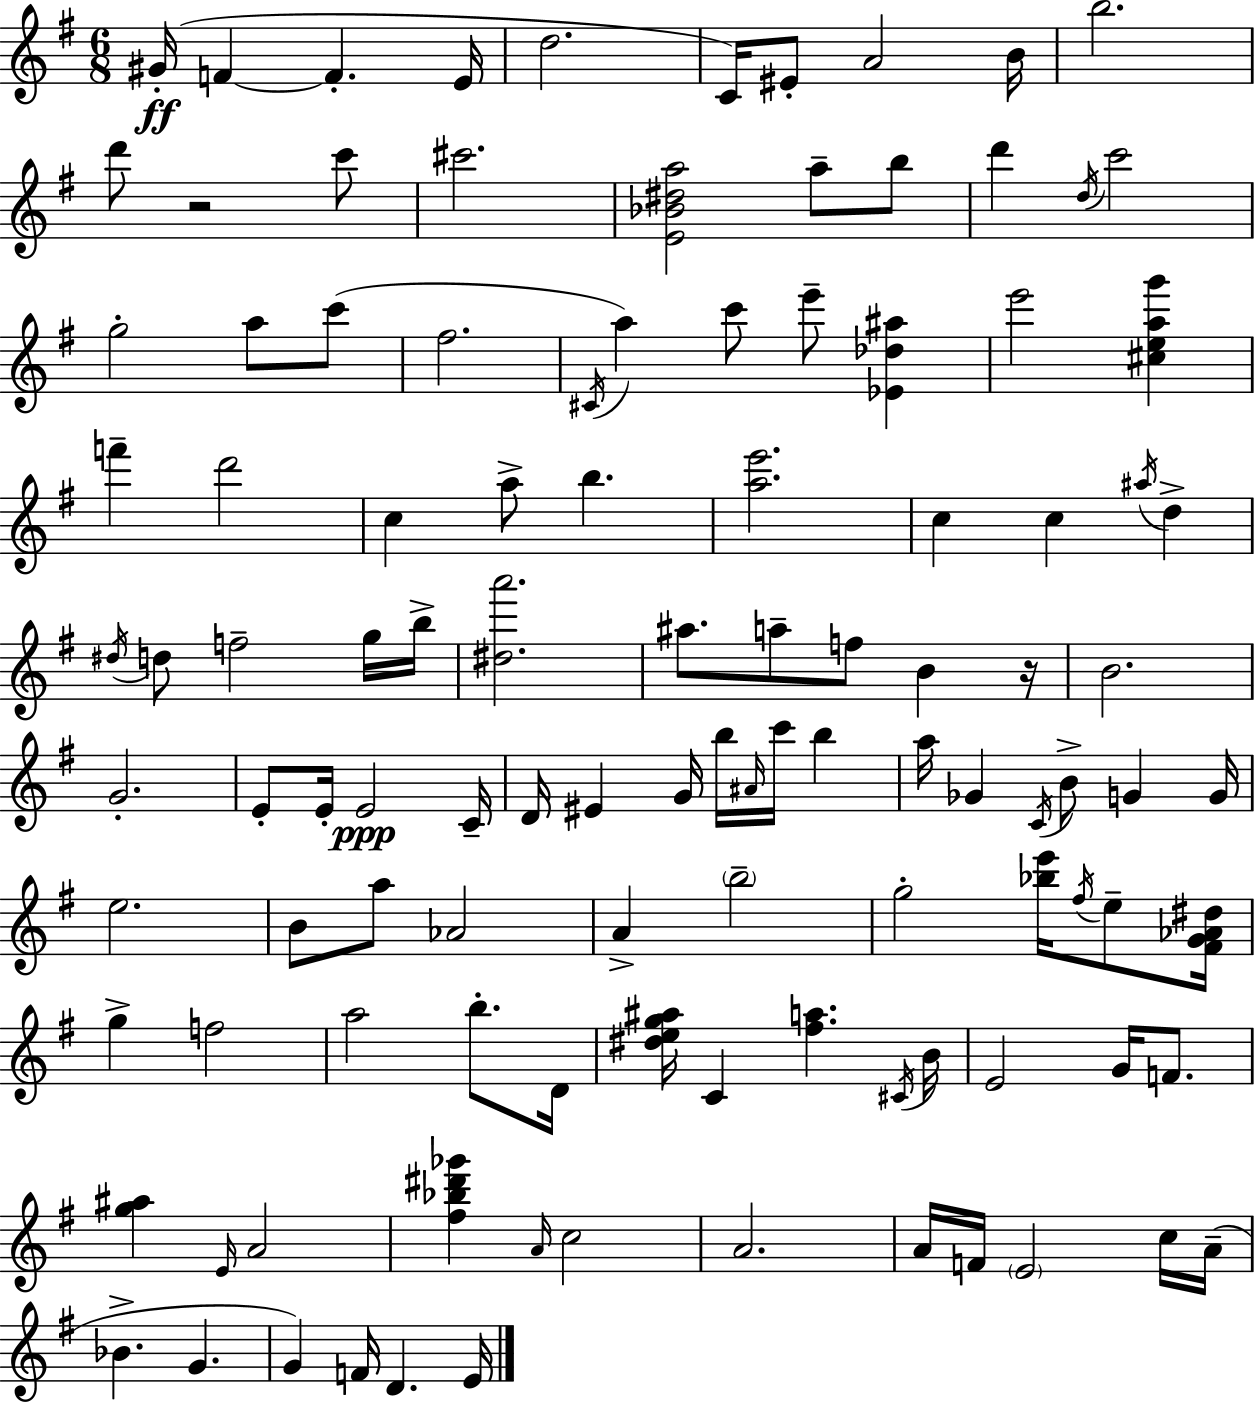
G#4/s F4/q F4/q. E4/s D5/h. C4/s E#4/e A4/h B4/s B5/h. D6/e R/h C6/e C#6/h. [E4,Bb4,D#5,A5]/h A5/e B5/e D6/q {D5/s} C6/h G5/h A5/e C6/e F#5/h. {C#4/s} A5/q C6/e E6/e [Eb4,Db5,A#5]/q E6/h [C#5,E5,A5,G6]/q F6/q D6/h C5/q A5/e B5/q. [A5,E6]/h. C5/q C5/q {A#5/s} D5/q {D#5/s} D5/e F5/h G5/s B5/s [D#5,A6]/h. A#5/e. A5/e F5/e B4/q R/s B4/h. G4/h. E4/e E4/s E4/h C4/s D4/s E#4/q G4/s B5/s {A#4/s} C6/s B5/q A5/s Gb4/q {C4/s} B4/e G4/q G4/s E5/h. B4/e A5/e Ab4/h A4/q B5/h G5/h [Bb5,E6]/s {F#5/s} E5/e [F#4,G4,Ab4,D#5]/s G5/q F5/h A5/h B5/e. D4/s [D#5,E5,G5,A#5]/s C4/q [F#5,A5]/q. {C#4/s} B4/s E4/h G4/s F4/e. [G5,A#5]/q {E4/s} A4/h [F#5,Bb5,D#6,Gb6]/q {A4/s} C5/h A4/h. A4/s F4/s E4/h C5/s A4/s Bb4/q. G4/q. G4/q F4/s D4/q. E4/s